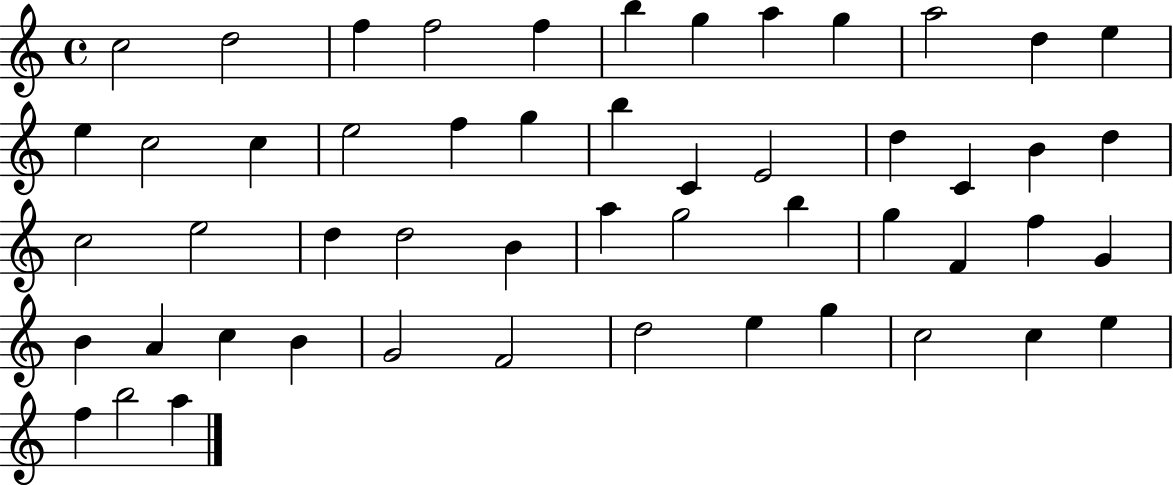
{
  \clef treble
  \time 4/4
  \defaultTimeSignature
  \key c \major
  c''2 d''2 | f''4 f''2 f''4 | b''4 g''4 a''4 g''4 | a''2 d''4 e''4 | \break e''4 c''2 c''4 | e''2 f''4 g''4 | b''4 c'4 e'2 | d''4 c'4 b'4 d''4 | \break c''2 e''2 | d''4 d''2 b'4 | a''4 g''2 b''4 | g''4 f'4 f''4 g'4 | \break b'4 a'4 c''4 b'4 | g'2 f'2 | d''2 e''4 g''4 | c''2 c''4 e''4 | \break f''4 b''2 a''4 | \bar "|."
}